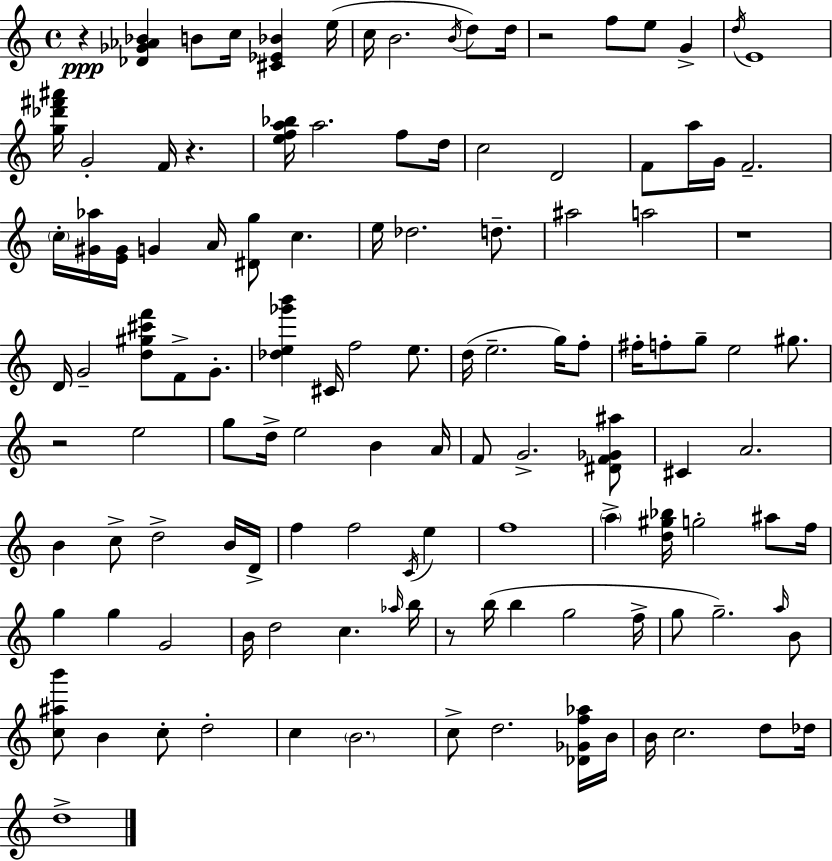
R/q [Db4,Gb4,Ab4,Bb4]/q B4/e C5/s [C#4,Eb4,Bb4]/q E5/s C5/s B4/h. {B4/s} D5/e D5/s R/h F5/e E5/e G4/q {D5/s} E4/w [G5,Db6,F#6,A#6]/s G4/h F4/s R/q. [E5,F5,A5,Bb5]/s A5/h. F5/e D5/s C5/h D4/h F4/e A5/s G4/s F4/h. C5/s [G#4,Ab5]/s [E4,G#4]/s G4/q A4/s [D#4,G5]/e C5/q. E5/s Db5/h. D5/e. A#5/h A5/h R/w D4/s G4/h [D5,G#5,C#6,F6]/e F4/e G4/e. [Db5,E5,Gb6,B6]/q C#4/s F5/h E5/e. D5/s E5/h. G5/s F5/e F#5/s F5/e G5/e E5/h G#5/e. R/h E5/h G5/e D5/s E5/h B4/q A4/s F4/e G4/h. [D#4,F4,Gb4,A#5]/e C#4/q A4/h. B4/q C5/e D5/h B4/s D4/s F5/q F5/h {C4/s} E5/q F5/w A5/q [D5,G#5,Bb5]/s G5/h A#5/e F5/s G5/q G5/q G4/h B4/s D5/h C5/q. {Ab5/s} B5/s R/e B5/s B5/q G5/h F5/s G5/e G5/h. {A5/s} B4/e [C5,A#5,B6]/e B4/q C5/e D5/h C5/q B4/h. C5/e D5/h. [Db4,Gb4,F5,Ab5]/s B4/s B4/s C5/h. D5/e Db5/s D5/w